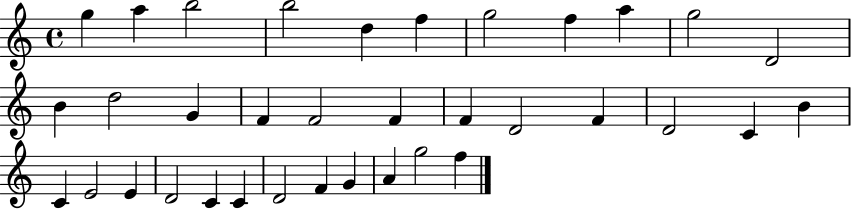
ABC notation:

X:1
T:
M:C
L:1/8
K:C
g2 a2 b4 | b4 d2 f2 | g4 f2 a2 | g4 D4 |
B2 d4 G2 | F2 F4 F2 | F2 D4 F2 | D4 C2 B2 |
C2 E4 E2 | D4 C2 C2 | D4 F2 G2 | A2 g4 f2 |]